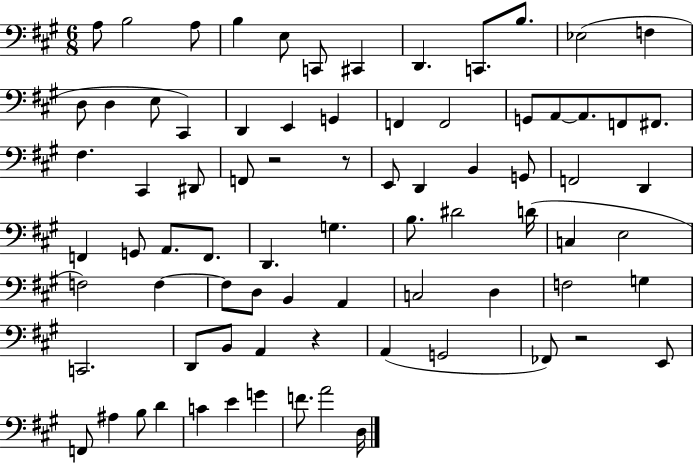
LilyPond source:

{
  \clef bass
  \numericTimeSignature
  \time 6/8
  \key a \major
  a8 b2 a8 | b4 e8 c,8 cis,4 | d,4. c,8. b8. | ees2( f4 | \break d8 d4 e8 cis,4) | d,4 e,4 g,4 | f,4 f,2 | g,8 a,8~ a,8. f,8 fis,8. | \break fis4. cis,4 dis,8 | f,8 r2 r8 | e,8 d,4 b,4 g,8 | f,2 d,4 | \break f,4 g,8 a,8. f,8. | d,4. g4. | b8. dis'2 d'16( | c4 e2 | \break f2) f4~ | f8 d8 b,4 a,4 | c2 d4 | f2 g4 | \break c,2. | d,8 b,8 a,4 r4 | a,4( g,2 | fes,8) r2 e,8 | \break f,8 ais4 b8 d'4 | c'4 e'4 g'4 | f'8. a'2 d16 | \bar "|."
}